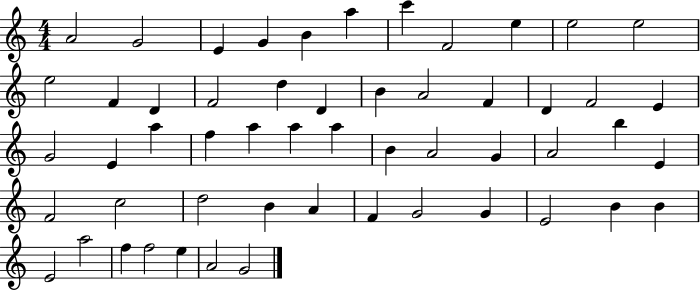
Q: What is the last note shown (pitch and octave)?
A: G4